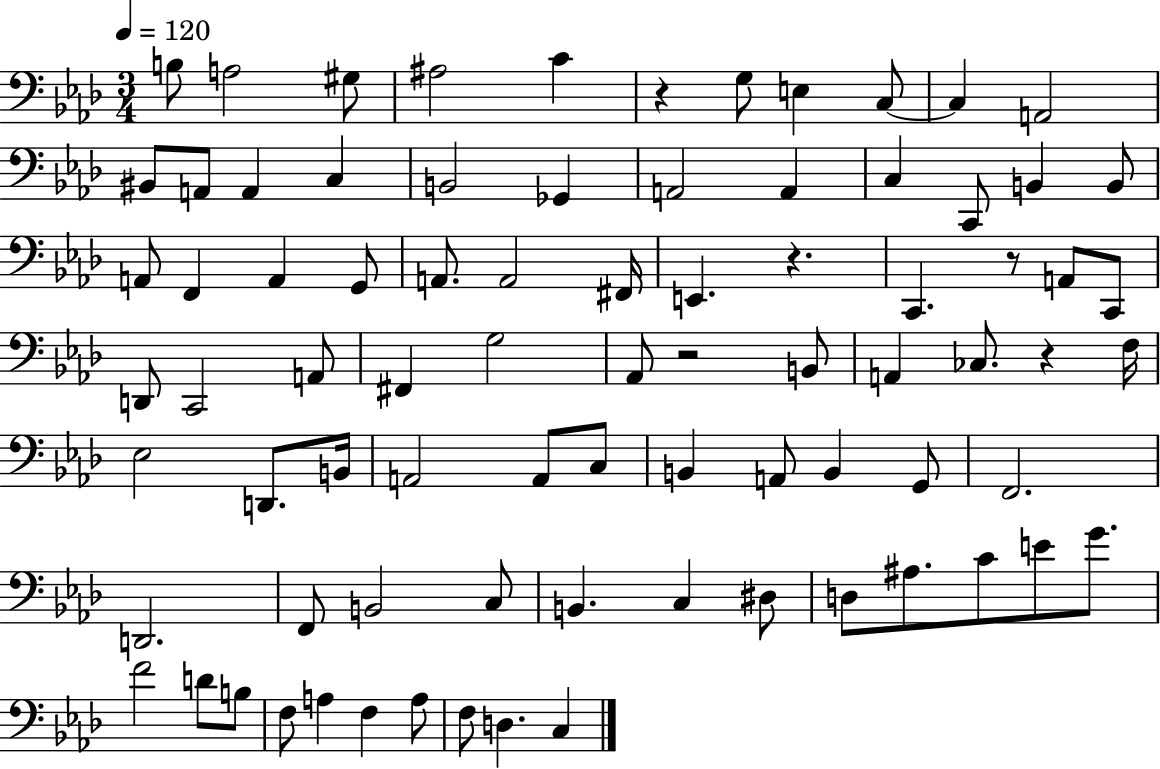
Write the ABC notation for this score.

X:1
T:
M:3/4
L:1/8
Q:1/4=120
K:Ab clef=bass
=B, =A,4 ^G, | ^A,4 C2 | z2 G, =E,2 C,- | C,2 =A,,4 |
^B,, =A,, =A,,2 C,2 | =B,,4 _G,,2 | =A,,4 =A,,2 | C,2 C,, =B,,2 =B,, |
=A,, F,,2 =A,,2 G,, | =A,,3/2 =A,,4 ^F,,/2 | =E,,3 z3 | C,,3 z =A,, C,, |
=D,, C,,4 =A,, | ^F,,2 G,4 | A,, z4 =B,, | =A,,2 _C,3/2 z2 F,/2 |
E,4 =D,,3/2 =B,,/2 | =A,,4 =A,, C, | =B,,2 =A,, =B,,2 G,, | F,,6 |
=D,,6 | F,, =B,,4 C, | =B,,3 C,2 ^D, | =D, ^A,3/2 C =E G3/2 |
F4 =D =B, | F, =A,2 F,2 =A, | F, =D,3 C,2 |]